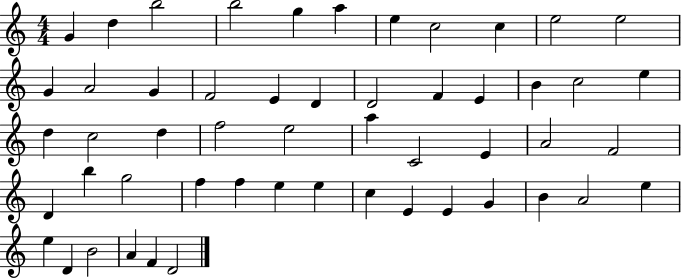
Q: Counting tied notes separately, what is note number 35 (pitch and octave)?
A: B5